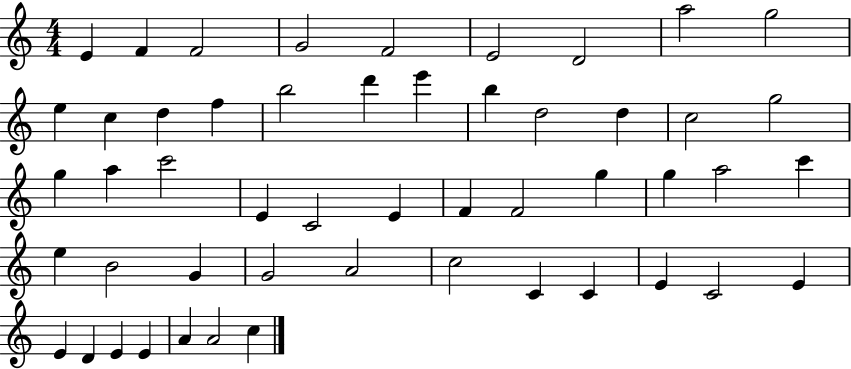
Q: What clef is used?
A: treble